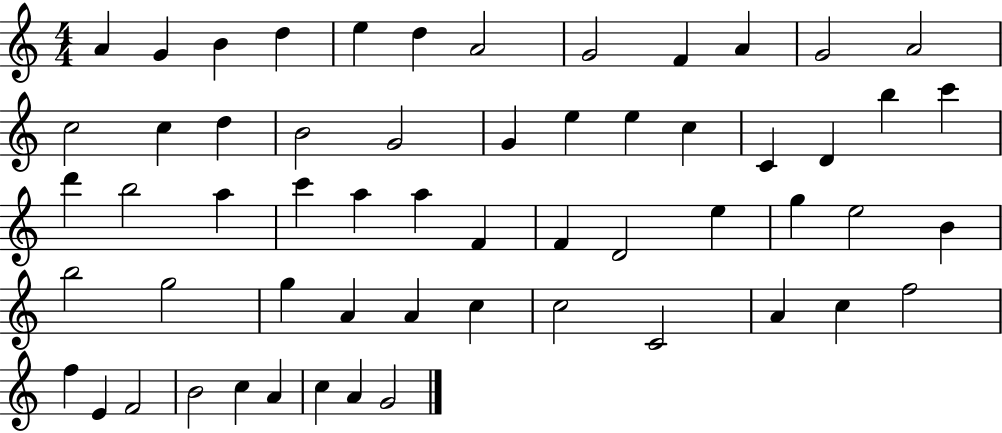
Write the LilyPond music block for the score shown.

{
  \clef treble
  \numericTimeSignature
  \time 4/4
  \key c \major
  a'4 g'4 b'4 d''4 | e''4 d''4 a'2 | g'2 f'4 a'4 | g'2 a'2 | \break c''2 c''4 d''4 | b'2 g'2 | g'4 e''4 e''4 c''4 | c'4 d'4 b''4 c'''4 | \break d'''4 b''2 a''4 | c'''4 a''4 a''4 f'4 | f'4 d'2 e''4 | g''4 e''2 b'4 | \break b''2 g''2 | g''4 a'4 a'4 c''4 | c''2 c'2 | a'4 c''4 f''2 | \break f''4 e'4 f'2 | b'2 c''4 a'4 | c''4 a'4 g'2 | \bar "|."
}